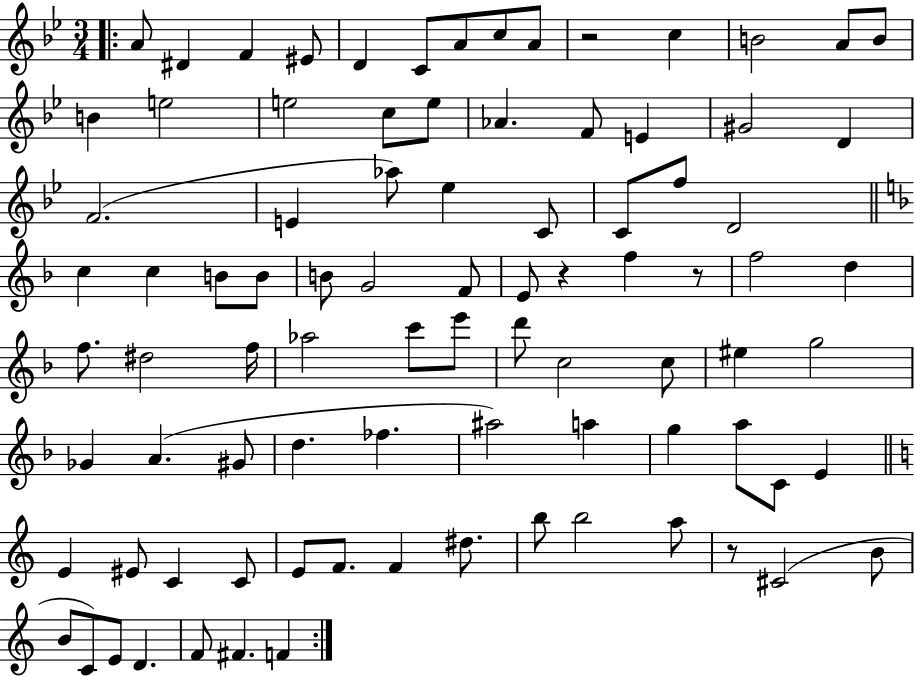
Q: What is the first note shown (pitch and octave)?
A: A4